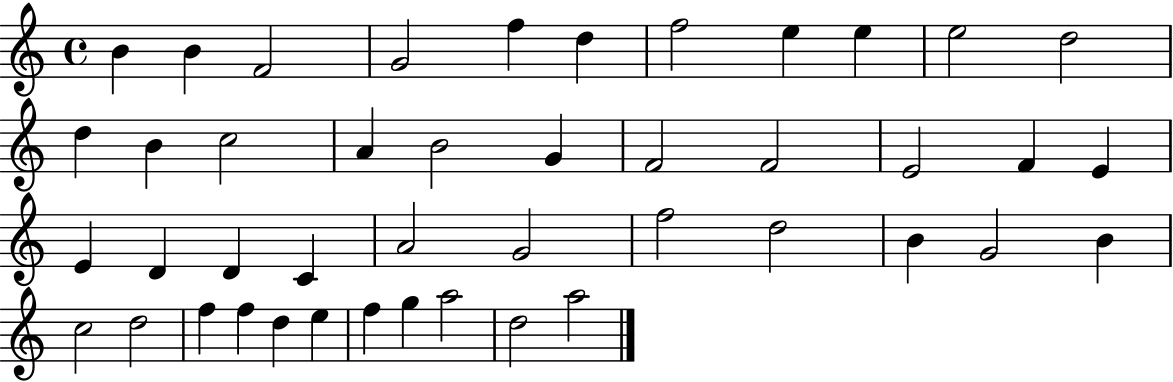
{
  \clef treble
  \time 4/4
  \defaultTimeSignature
  \key c \major
  b'4 b'4 f'2 | g'2 f''4 d''4 | f''2 e''4 e''4 | e''2 d''2 | \break d''4 b'4 c''2 | a'4 b'2 g'4 | f'2 f'2 | e'2 f'4 e'4 | \break e'4 d'4 d'4 c'4 | a'2 g'2 | f''2 d''2 | b'4 g'2 b'4 | \break c''2 d''2 | f''4 f''4 d''4 e''4 | f''4 g''4 a''2 | d''2 a''2 | \break \bar "|."
}